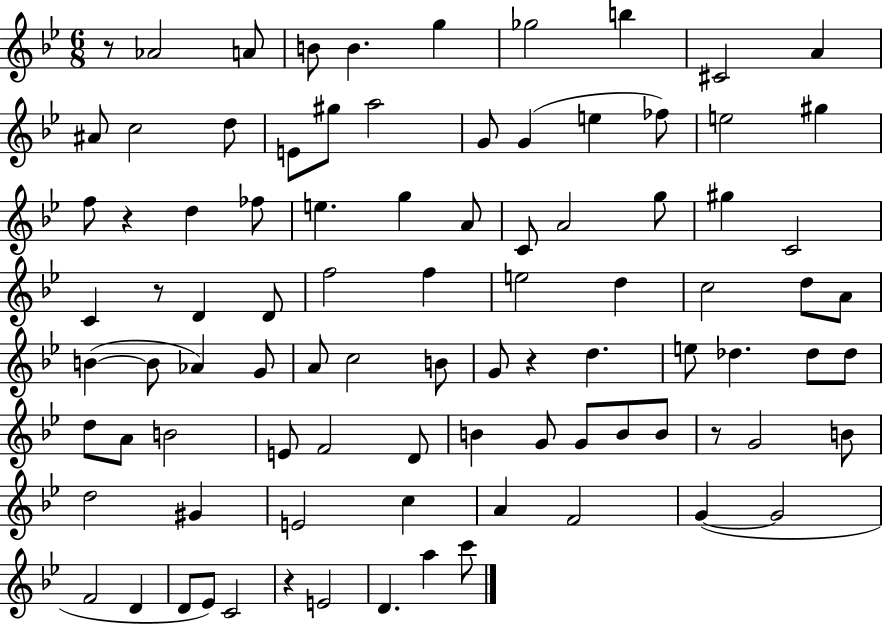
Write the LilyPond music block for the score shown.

{
  \clef treble
  \numericTimeSignature
  \time 6/8
  \key bes \major
  r8 aes'2 a'8 | b'8 b'4. g''4 | ges''2 b''4 | cis'2 a'4 | \break ais'8 c''2 d''8 | e'8 gis''8 a''2 | g'8 g'4( e''4 fes''8) | e''2 gis''4 | \break f''8 r4 d''4 fes''8 | e''4. g''4 a'8 | c'8 a'2 g''8 | gis''4 c'2 | \break c'4 r8 d'4 d'8 | f''2 f''4 | e''2 d''4 | c''2 d''8 a'8 | \break b'4~( b'8 aes'4) g'8 | a'8 c''2 b'8 | g'8 r4 d''4. | e''8 des''4. des''8 des''8 | \break d''8 a'8 b'2 | e'8 f'2 d'8 | b'4 g'8 g'8 b'8 b'8 | r8 g'2 b'8 | \break d''2 gis'4 | e'2 c''4 | a'4 f'2 | g'4~( g'2 | \break f'2 d'4 | d'8 ees'8) c'2 | r4 e'2 | d'4. a''4 c'''8 | \break \bar "|."
}